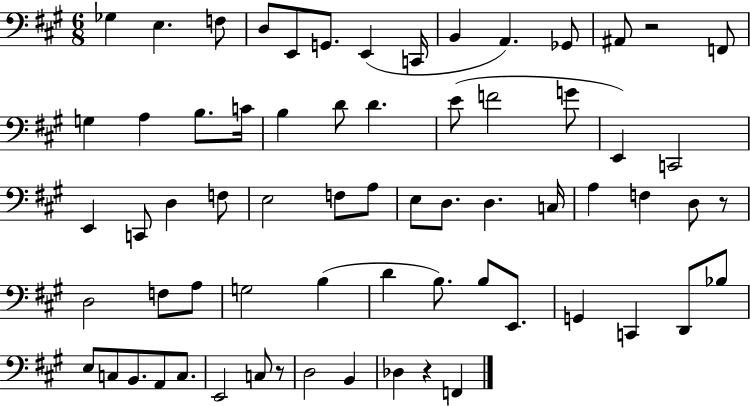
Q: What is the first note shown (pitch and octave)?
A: Gb3